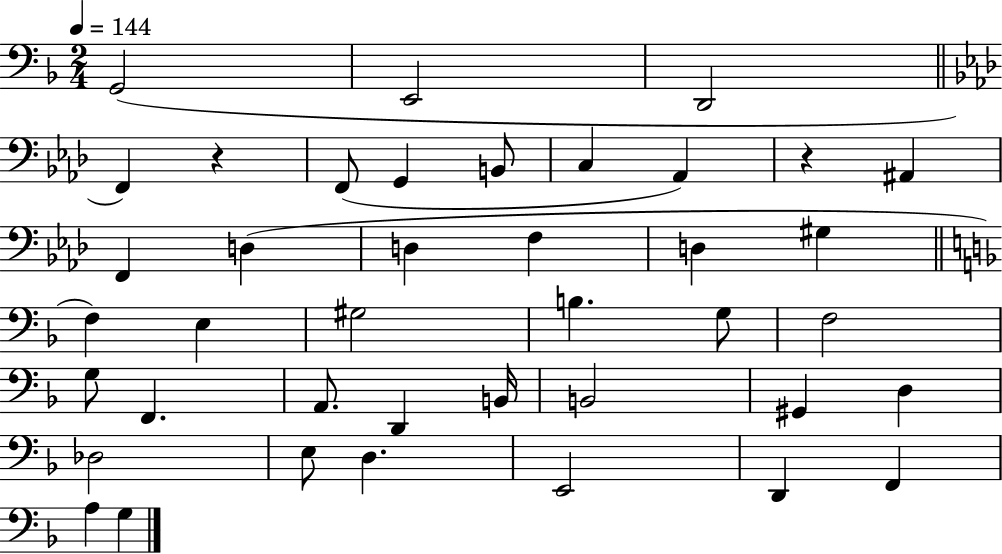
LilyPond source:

{
  \clef bass
  \numericTimeSignature
  \time 2/4
  \key f \major
  \tempo 4 = 144
  g,2( | e,2 | d,2 | \bar "||" \break \key aes \major f,4) r4 | f,8( g,4 b,8 | c4 aes,4) | r4 ais,4 | \break f,4 d4( | d4 f4 | d4 gis4 | \bar "||" \break \key f \major f4) e4 | gis2 | b4. g8 | f2 | \break g8 f,4. | a,8. d,4 b,16 | b,2 | gis,4 d4 | \break des2 | e8 d4. | e,2 | d,4 f,4 | \break a4 g4 | \bar "|."
}